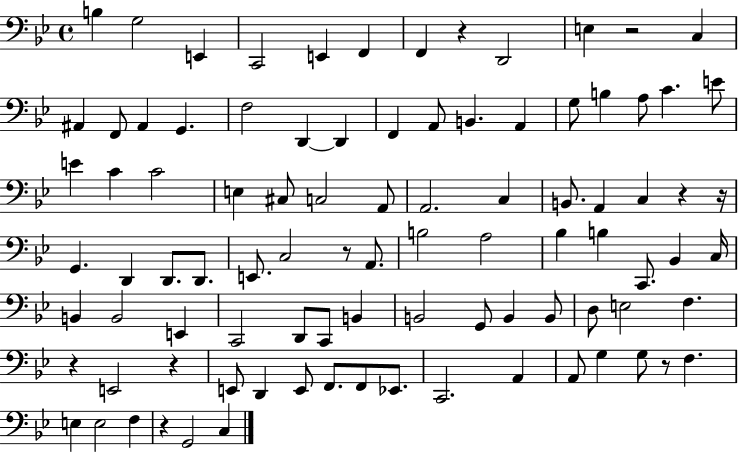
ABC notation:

X:1
T:
M:C
L:1/8
K:Bb clef=bass
=B,2 G,4 =E,,2 | C,,4 =E,,2 F,,2 | F,,2 z2 D,,4 | =E,2 z4 C,2 |
^A,,2 F,, ^A,,2 G,,3 | F,4 D,,2- D,,2 | F,,2 A,, =B,,3 A,,2 | G, =B,2 A, C3 =E |
=E2 C2 C4 | =E,2 ^C, =C,4 A,, | A,,6 C,2 | =B,,3/2 A,,2 C,2 z2 z/2 |
G,,3 D,,2 D,,3/2 D,,3/2 | =E,,3/2 C,4 z A,,3/2 | =B,4 A,4 | B,2 =B,2 C,,3/2 _B,,2 C,/2 |
=B,,2 =B,,4 =E,,2 | C,,4 D,, C,, =B,,2 | =B,,4 G,, =B,,2 =B,, | D, =E,4 F,3 |
z2 =E,,4 z2 | =E,, D,,2 =E,, F,,3/2 F,, _E,,3/2 | C,,6 A,,2 | A,, G,2 G, z F,3 |
=E,2 =E,4 F,2 | z2 G,,4 C,2 |]